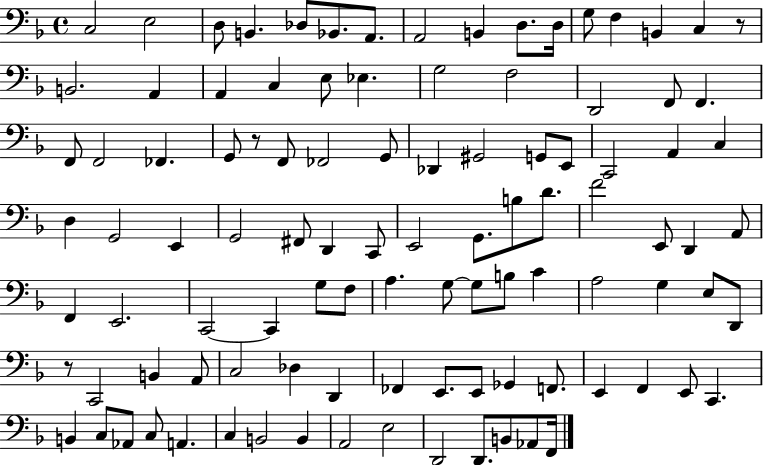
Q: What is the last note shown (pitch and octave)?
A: F2